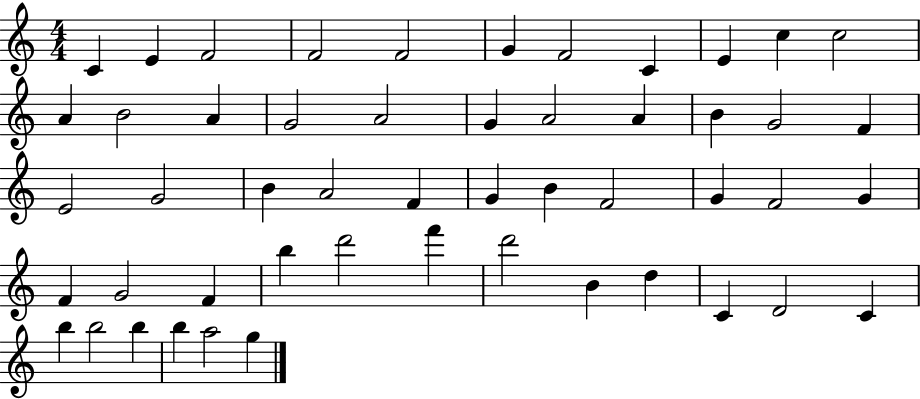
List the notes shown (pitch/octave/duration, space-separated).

C4/q E4/q F4/h F4/h F4/h G4/q F4/h C4/q E4/q C5/q C5/h A4/q B4/h A4/q G4/h A4/h G4/q A4/h A4/q B4/q G4/h F4/q E4/h G4/h B4/q A4/h F4/q G4/q B4/q F4/h G4/q F4/h G4/q F4/q G4/h F4/q B5/q D6/h F6/q D6/h B4/q D5/q C4/q D4/h C4/q B5/q B5/h B5/q B5/q A5/h G5/q